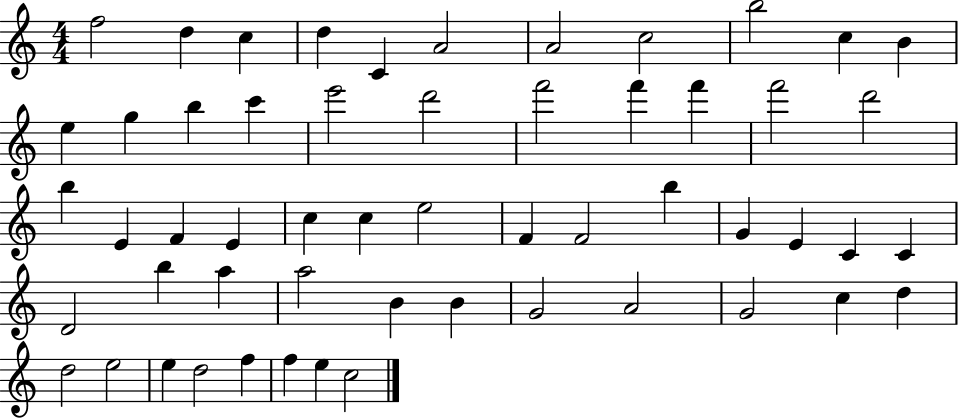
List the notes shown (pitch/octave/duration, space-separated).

F5/h D5/q C5/q D5/q C4/q A4/h A4/h C5/h B5/h C5/q B4/q E5/q G5/q B5/q C6/q E6/h D6/h F6/h F6/q F6/q F6/h D6/h B5/q E4/q F4/q E4/q C5/q C5/q E5/h F4/q F4/h B5/q G4/q E4/q C4/q C4/q D4/h B5/q A5/q A5/h B4/q B4/q G4/h A4/h G4/h C5/q D5/q D5/h E5/h E5/q D5/h F5/q F5/q E5/q C5/h